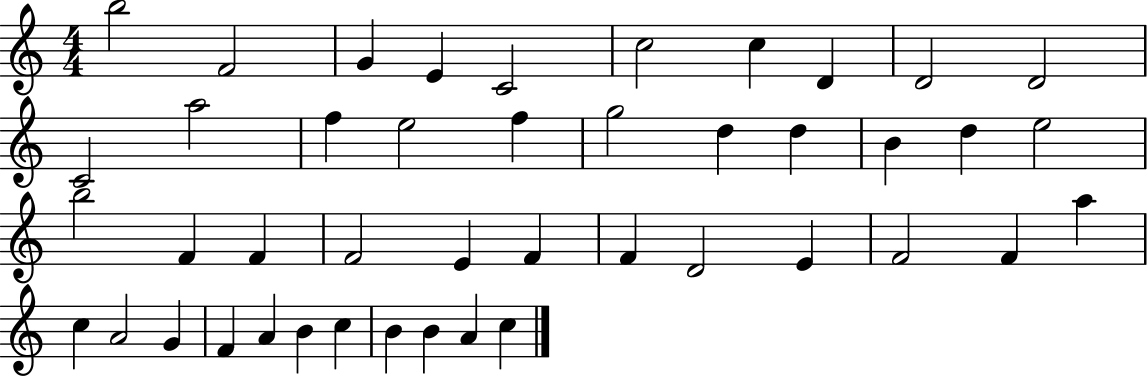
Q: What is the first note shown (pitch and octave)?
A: B5